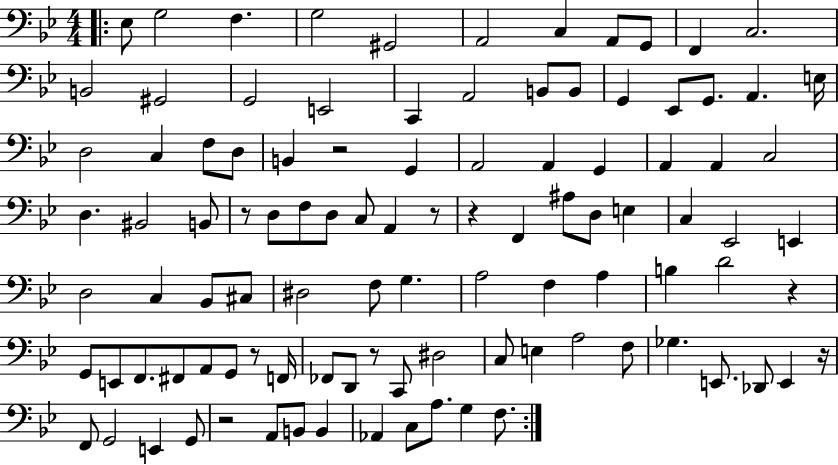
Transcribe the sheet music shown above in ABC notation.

X:1
T:
M:4/4
L:1/8
K:Bb clef=bass
|: E, G,4 F,3 | G,4 ^G,,4 | A,,4 C,2 A,, G,, | F,,2 C,6 |
=B,,4 ^G,,4 | G,,4 =E,,4 | C,,2 A,,4 =B,, =B,, | G,,2 E,, G,,3/2 A,,3 =E,/2 |
D,4 C,2 F, D, | =B,,2 z4 G,,2 | A,,4 A,,2 G,,2 | A,,2 A,,2 C,4 |
D,3 ^B,,4 =B,, | z D, F, D, C, A,,2 z | z2 F,,2 ^A, D, =E,2 | C,2 E,,4 =E,,2 |
D,4 C,2 B,, ^C, | ^D,4 F, G,3 | A,4 F,2 A,2 | =B,2 D4 z2 |
G,, =E,, F,,3/2 ^F,, A,, G,, z =F,,/2 | _F,, D,, z C,, ^D,4 | C, =E,2 A,4 F, | _G,3 =E,,3/2 _D,, =E,,2 z/2 |
F,, G,,4 =E,,2 G,, | z4 A,, =B,, =B,,2 | _A,,2 C, =A,3/2 G,2 F,3/2 :|